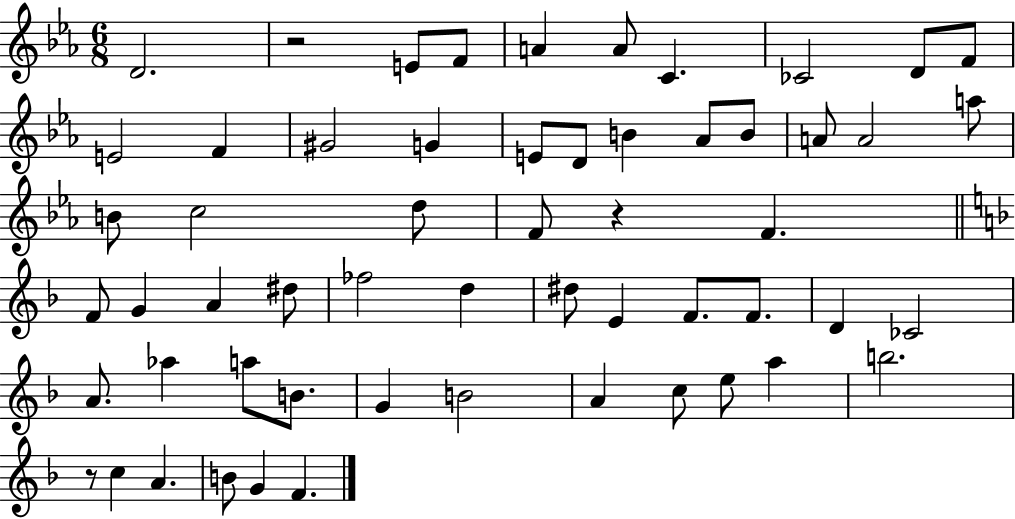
X:1
T:
M:6/8
L:1/8
K:Eb
D6 | z4 =E F | =A2 =A C3 | _C4 D F |
=E4 F2 | ^G4 =G2 | =E D =B2 A =B | =A =A4 =a |
=B c4 d | F z2 F3 ||
K:F
F G2 A2 ^d | _f4 d2 | ^d E2 F3/2 F3/2 | D2 _C4 |
A3/2 _a2 =a =B3/2 | G2 =B4 | A2 c e a2 | =b6 |
z c2 A3 | =B G2 F3 |]